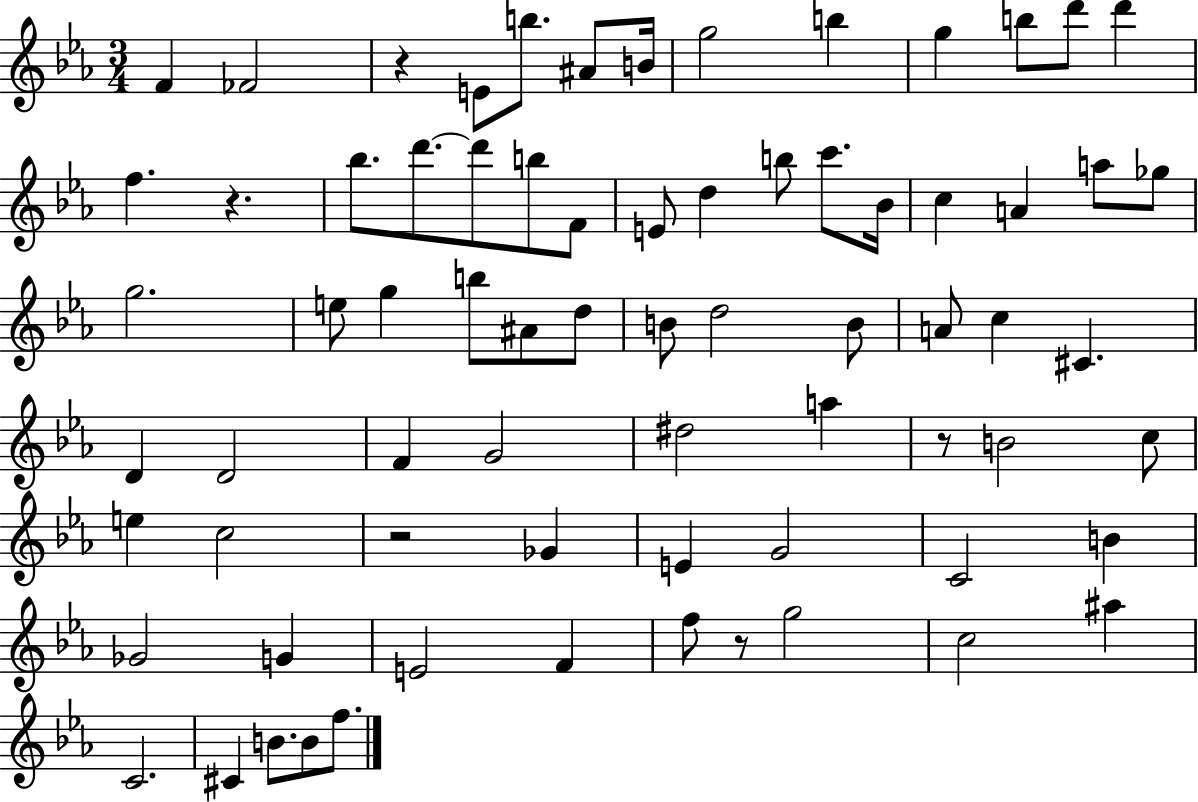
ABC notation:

X:1
T:
M:3/4
L:1/8
K:Eb
F2 _F4 | z2 =E =b3/2 ^A =B/2 | g4 =b2 | g2 =b d' d'2 |
f3 z3 | b3/2 d'3/2- d' =b F | =E d2 =b c'3/2 _B/2 | c2 =A2 =a _g |
g6 | =e g2 =b ^A d | =B d4 =B | =A c2 ^C3 |
D2 D4 | F2 G4 | ^d4 =a2 | z =B4 c |
=e2 c4 | z4 _G2 | =E2 G4 | C4 =B2 |
_G4 =G2 | =E4 F2 | f z g4 | c4 ^a2 |
C6 | ^C2 =B3/2 =B f3/2 |]